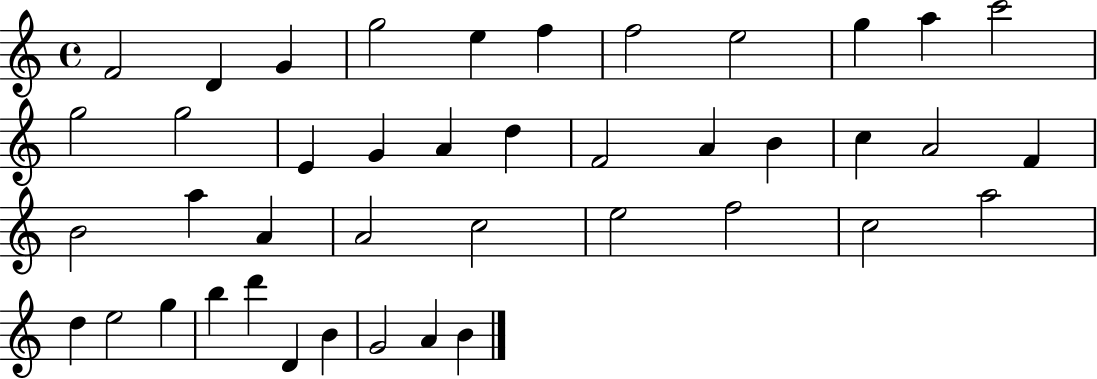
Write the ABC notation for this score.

X:1
T:
M:C
L:1/8
K:C
F4 D2 G2 | g4 e2 f2 | f4 e4 | g2 a2 c'4 |
g4 g4 | E2 G2 A2 d2 | F4 A2 B2 | c2 A4 F2 |
B4 a2 A2 | A4 c4 | e4 f4 | c4 a4 |
d2 e4 g2 | b2 d'2 D2 B2 | G4 A2 B2 |]